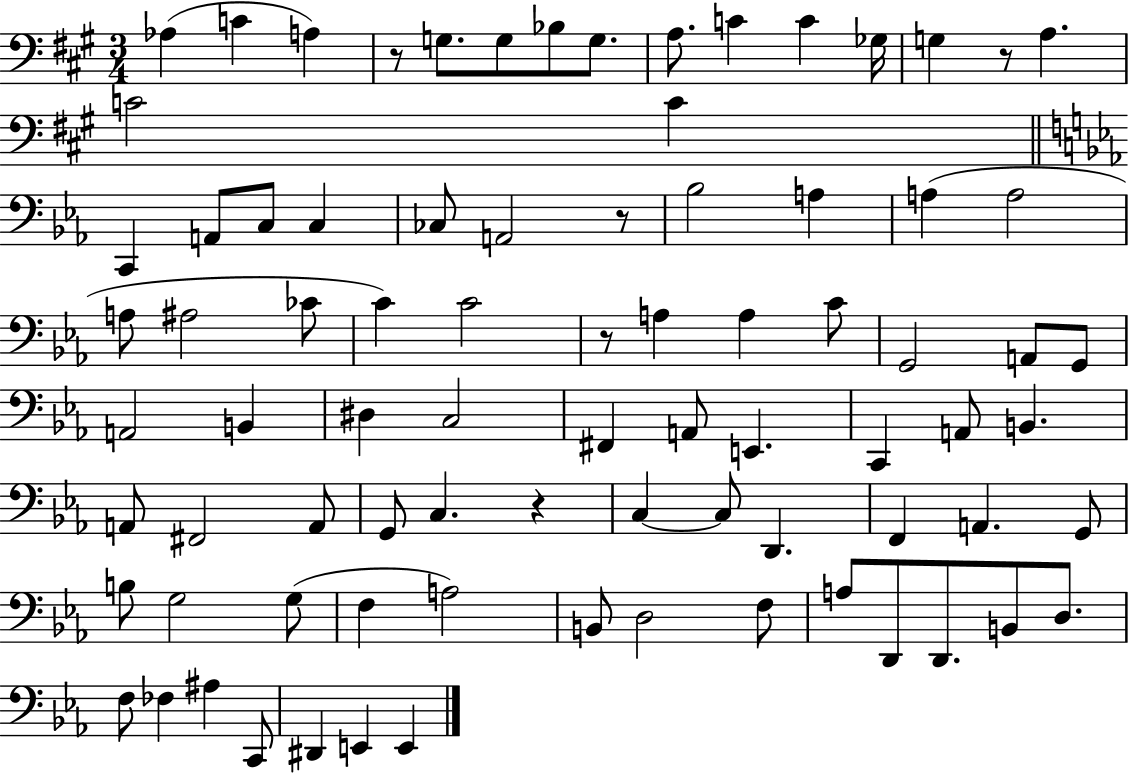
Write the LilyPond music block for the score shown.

{
  \clef bass
  \numericTimeSignature
  \time 3/4
  \key a \major
  aes4( c'4 a4) | r8 g8. g8 bes8 g8. | a8. c'4 c'4 ges16 | g4 r8 a4. | \break c'2 c'4 | \bar "||" \break \key ees \major c,4 a,8 c8 c4 | ces8 a,2 r8 | bes2 a4 | a4( a2 | \break a8 ais2 ces'8 | c'4) c'2 | r8 a4 a4 c'8 | g,2 a,8 g,8 | \break a,2 b,4 | dis4 c2 | fis,4 a,8 e,4. | c,4 a,8 b,4. | \break a,8 fis,2 a,8 | g,8 c4. r4 | c4~ c8 d,4. | f,4 a,4. g,8 | \break b8 g2 g8( | f4 a2) | b,8 d2 f8 | a8 d,8 d,8. b,8 d8. | \break f8 fes4 ais4 c,8 | dis,4 e,4 e,4 | \bar "|."
}